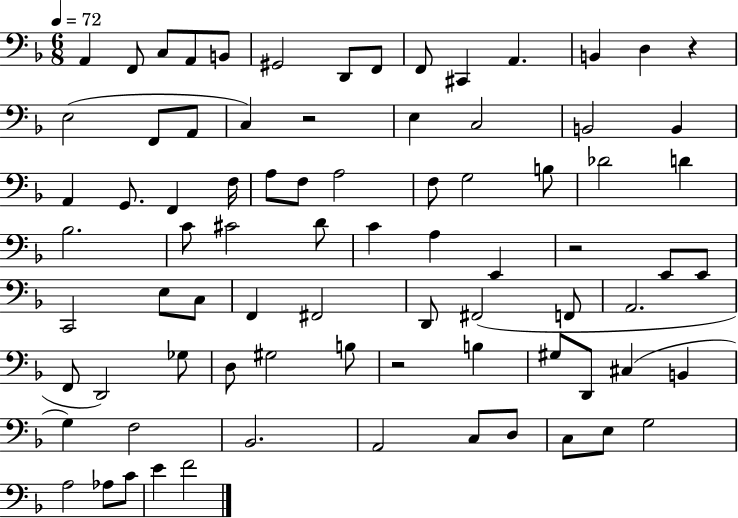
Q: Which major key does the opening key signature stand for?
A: F major